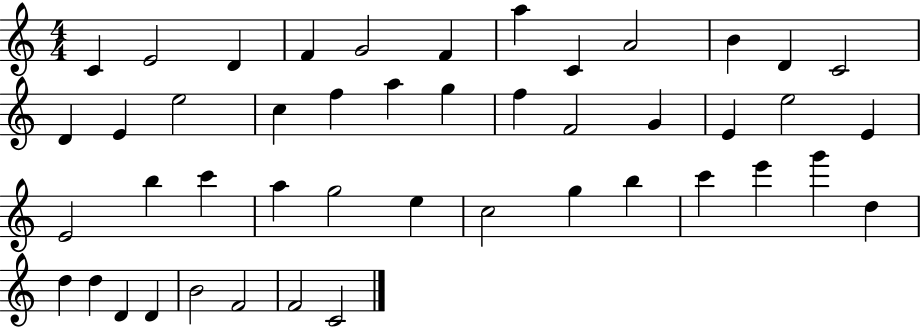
C4/q E4/h D4/q F4/q G4/h F4/q A5/q C4/q A4/h B4/q D4/q C4/h D4/q E4/q E5/h C5/q F5/q A5/q G5/q F5/q F4/h G4/q E4/q E5/h E4/q E4/h B5/q C6/q A5/q G5/h E5/q C5/h G5/q B5/q C6/q E6/q G6/q D5/q D5/q D5/q D4/q D4/q B4/h F4/h F4/h C4/h